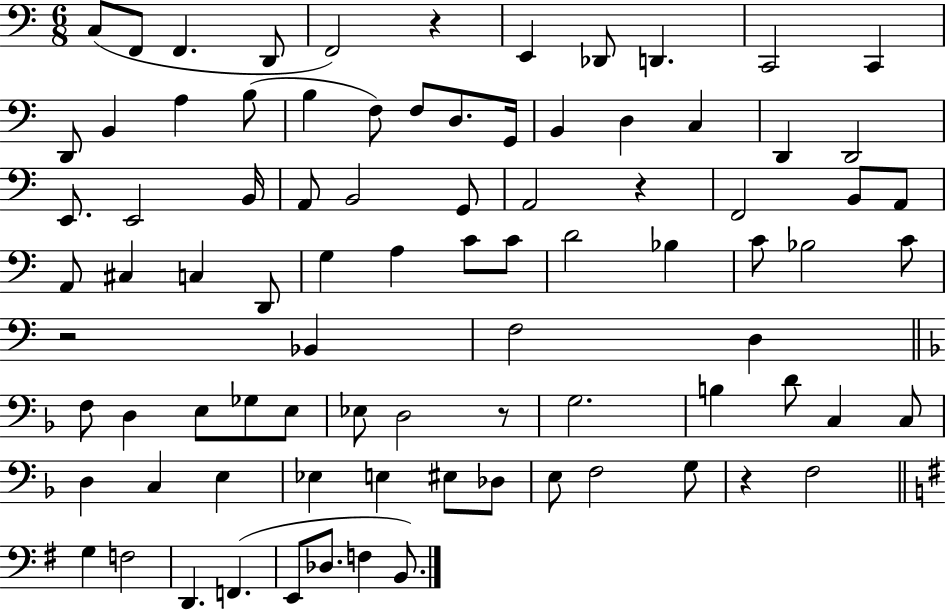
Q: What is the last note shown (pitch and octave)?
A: B2